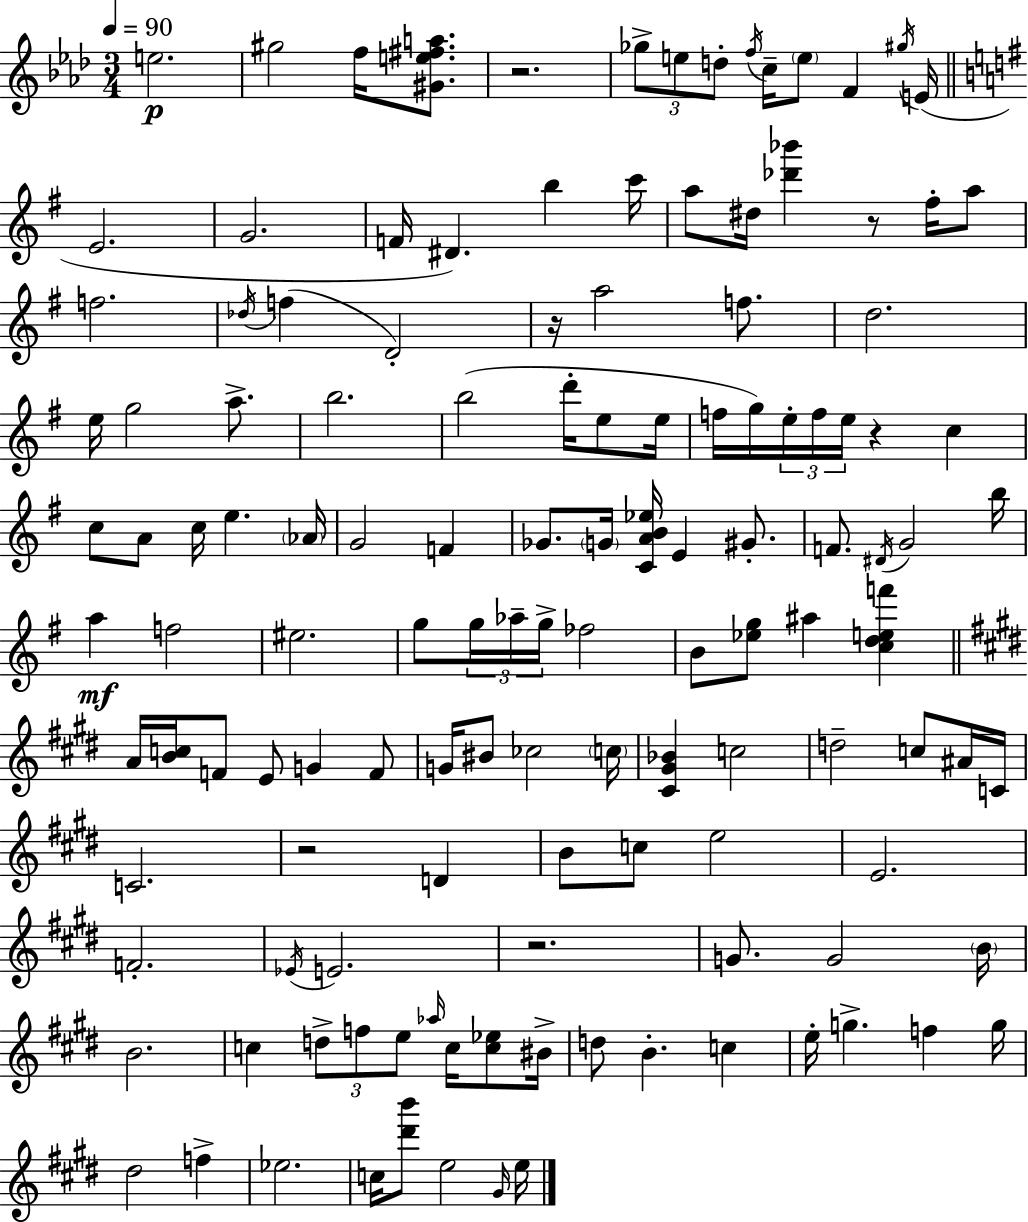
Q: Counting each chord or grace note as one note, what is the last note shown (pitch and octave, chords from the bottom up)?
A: E5